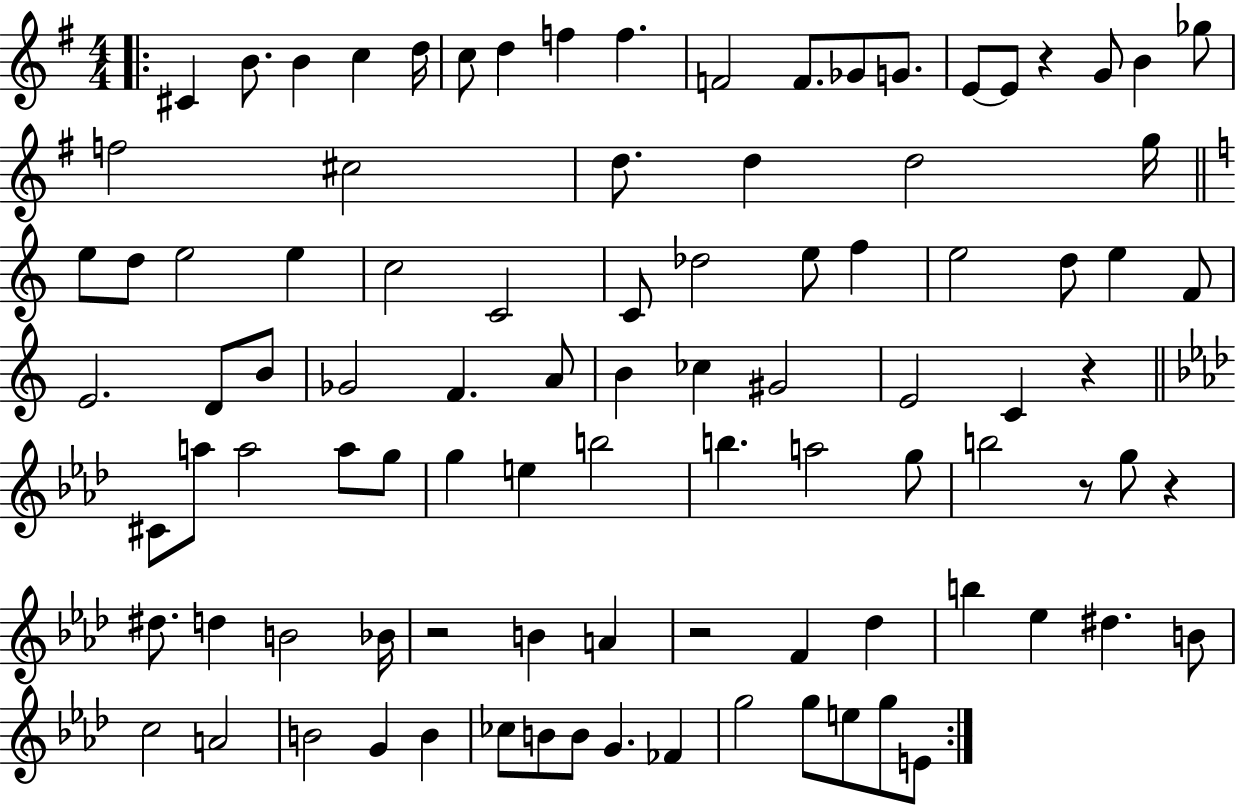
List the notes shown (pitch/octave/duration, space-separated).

C#4/q B4/e. B4/q C5/q D5/s C5/e D5/q F5/q F5/q. F4/h F4/e. Gb4/e G4/e. E4/e E4/e R/q G4/e B4/q Gb5/e F5/h C#5/h D5/e. D5/q D5/h G5/s E5/e D5/e E5/h E5/q C5/h C4/h C4/e Db5/h E5/e F5/q E5/h D5/e E5/q F4/e E4/h. D4/e B4/e Gb4/h F4/q. A4/e B4/q Cb5/q G#4/h E4/h C4/q R/q C#4/e A5/e A5/h A5/e G5/e G5/q E5/q B5/h B5/q. A5/h G5/e B5/h R/e G5/e R/q D#5/e. D5/q B4/h Bb4/s R/h B4/q A4/q R/h F4/q Db5/q B5/q Eb5/q D#5/q. B4/e C5/h A4/h B4/h G4/q B4/q Cb5/e B4/e B4/e G4/q. Fb4/q G5/h G5/e E5/e G5/e E4/e